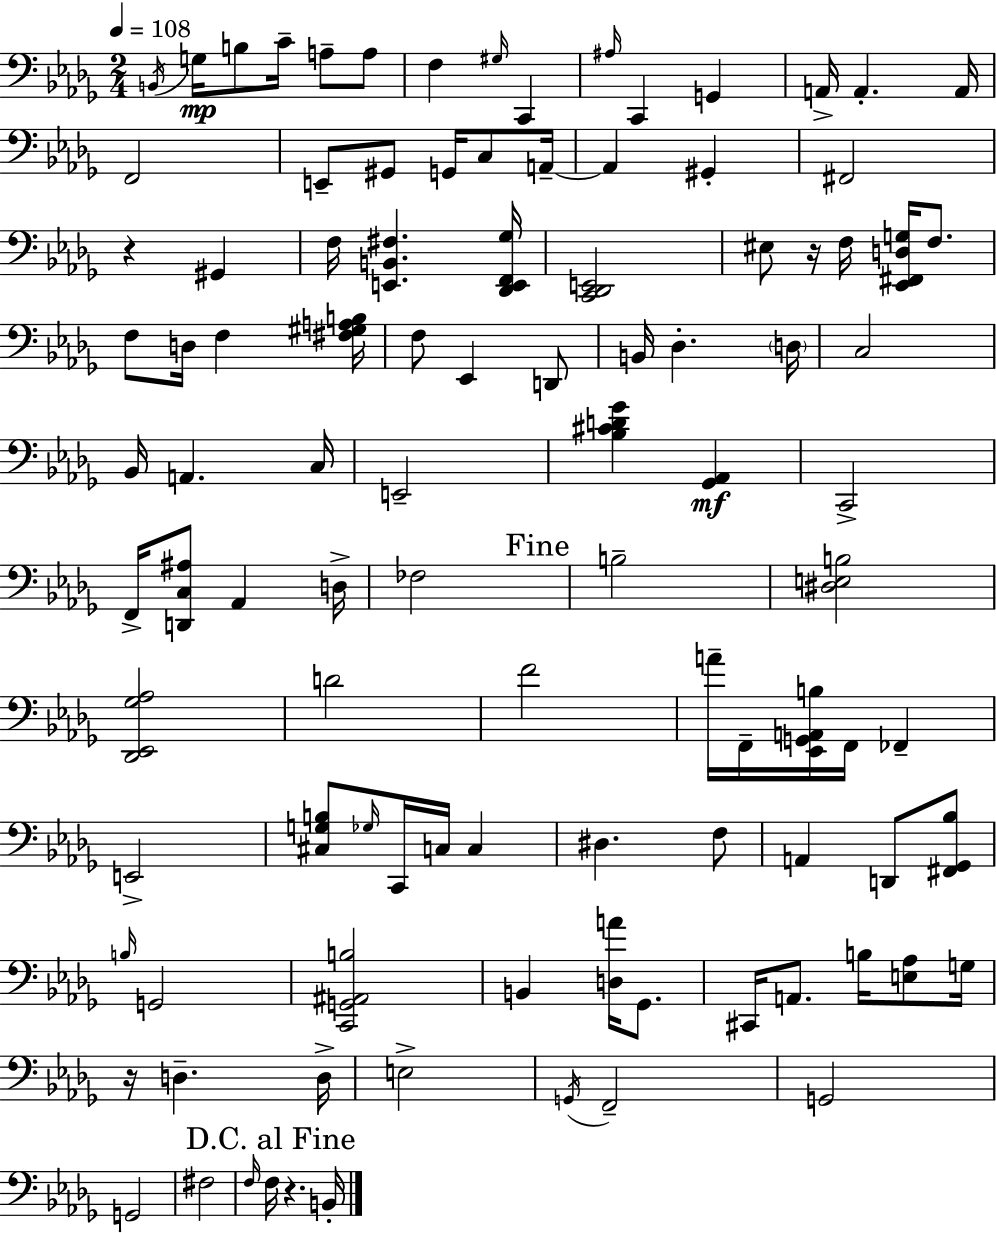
{B2/s} G3/s B3/e C4/s A3/e A3/e F3/q {G#3/s} C2/q {A#3/s} C2/q G2/q A2/s A2/q. A2/s F2/h E2/e G#2/e G2/s C3/e A2/s A2/q G#2/q F#2/h R/q G#2/q F3/s [E2,B2,F#3]/q. [Db2,E2,F2,Gb3]/s [C2,Db2,E2]/h E#3/e R/s F3/s [Eb2,F#2,D3,G3]/s F3/e. F3/e D3/s F3/q [F#3,G#3,A3,B3]/s F3/e Eb2/q D2/e B2/s Db3/q. D3/s C3/h Bb2/s A2/q. C3/s E2/h [Bb3,C#4,D4,Gb4]/q [Gb2,Ab2]/q C2/h F2/s [D2,C3,A#3]/e Ab2/q D3/s Fb3/h B3/h [D#3,E3,B3]/h [Db2,Eb2,Gb3,Ab3]/h D4/h F4/h A4/s F2/s [Eb2,G2,A2,B3]/s F2/s Fb2/q E2/h [C#3,G3,B3]/e {Gb3/s} C2/s C3/s C3/q D#3/q. F3/e A2/q D2/e [F#2,Gb2,Bb3]/e {B3/s} G2/h [C2,G2,A#2,B3]/h B2/q [D3,A4]/s Gb2/e. C#2/s A2/e. B3/s [E3,Ab3]/e G3/s R/s D3/q. D3/s E3/h {G2/s} F2/h G2/h G2/h F#3/h {F3/s} F3/s R/q. B2/s